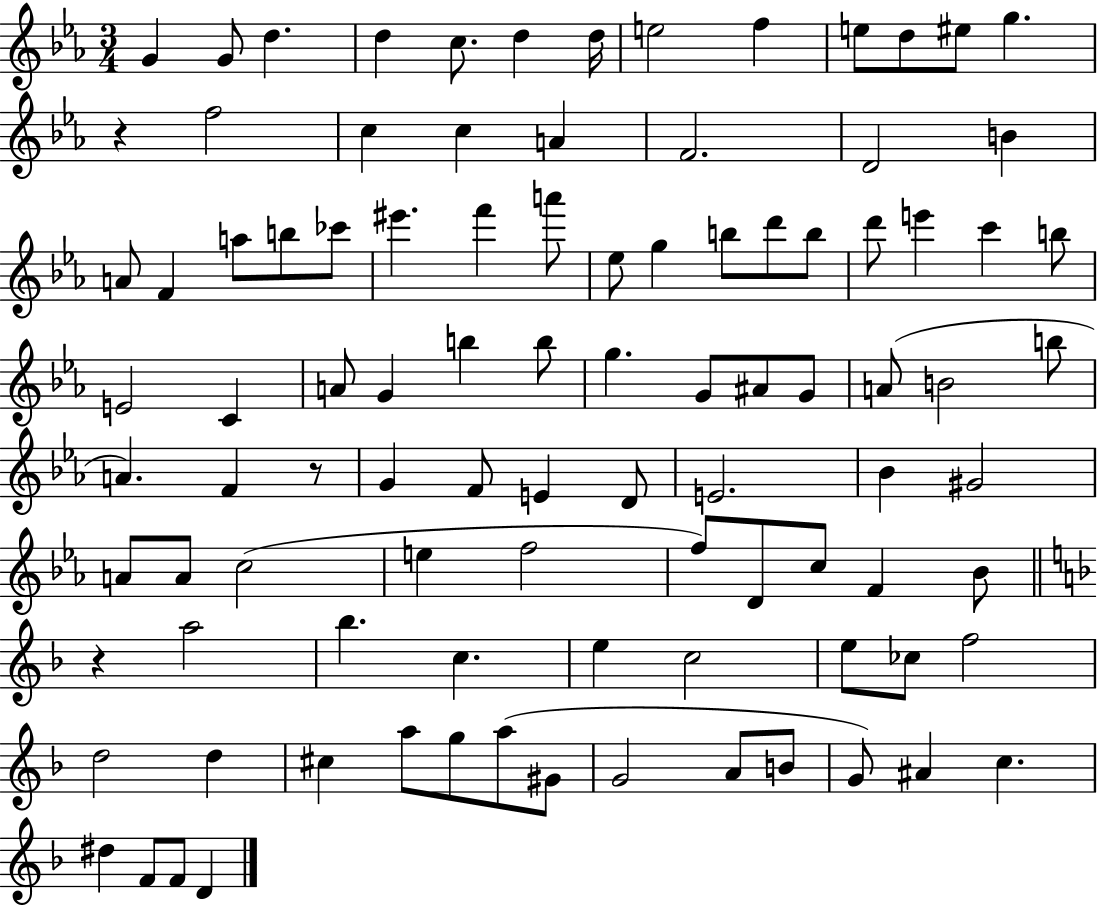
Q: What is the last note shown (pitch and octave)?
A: D4